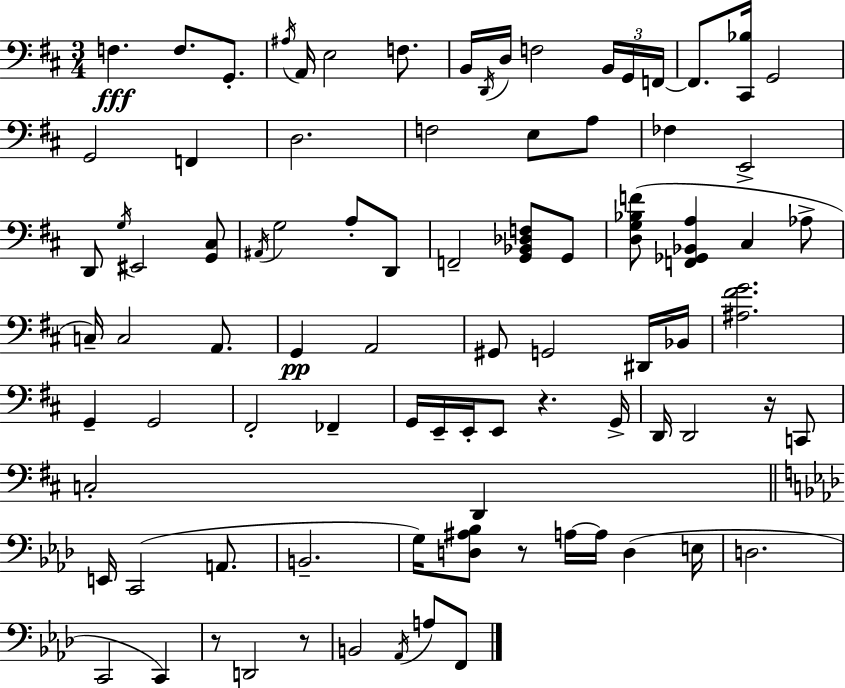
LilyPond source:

{
  \clef bass
  \numericTimeSignature
  \time 3/4
  \key d \major
  f4.\fff f8. g,8.-. | \acciaccatura { ais16 } a,16 e2 f8. | b,16 \acciaccatura { d,16 } d16 f2 \tuplet 3/2 { b,16 g,16 f,16~ } | f,8. <cis, bes>16 g,2 | \break g,2 f,4 | d2. | f2 e8 a8 | fes4 e,2-> | \break d,8 \acciaccatura { g16 } eis,2 <g, cis>8 | \acciaccatura { ais,16 } g2 a8-. d,8 | f,2-- <g, bes, des f>8 g,8 | <d g bes f'>8( <f, ges, bes, a>4 cis4 aes8-> | \break c16--) c2 a,8. | g,4\pp a,2 | gis,8 g,2 dis,16 bes,16 | <ais fis' g'>2. | \break g,4-- g,2 | fis,2-. fes,4-- | g,16 e,16-- e,16-. e,8 r4. g,16-> | d,16 d,2 r16 c,8 | \break c2-. d,4 | \bar "||" \break \key aes \major e,16 c,2( a,8. | b,2.-- | g16) <d ais bes>8 r8 a16~ a16 d4( e16 | d2. | \break c,2 c,4) | r8 d,2 r8 | b,2 \acciaccatura { aes,16 } a8 f,8 | \bar "|."
}